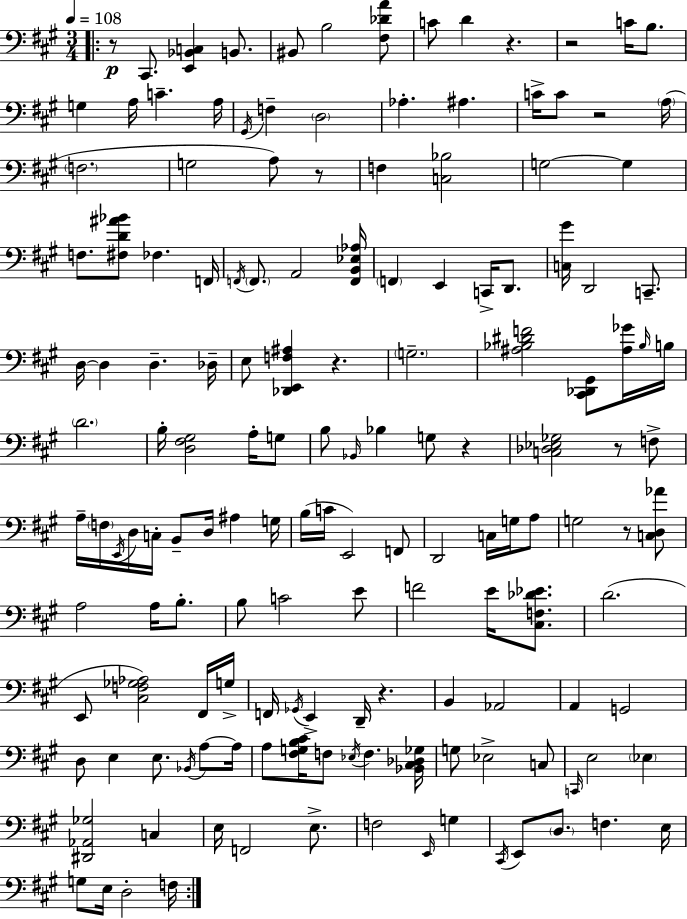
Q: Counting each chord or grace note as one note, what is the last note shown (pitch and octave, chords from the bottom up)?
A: F3